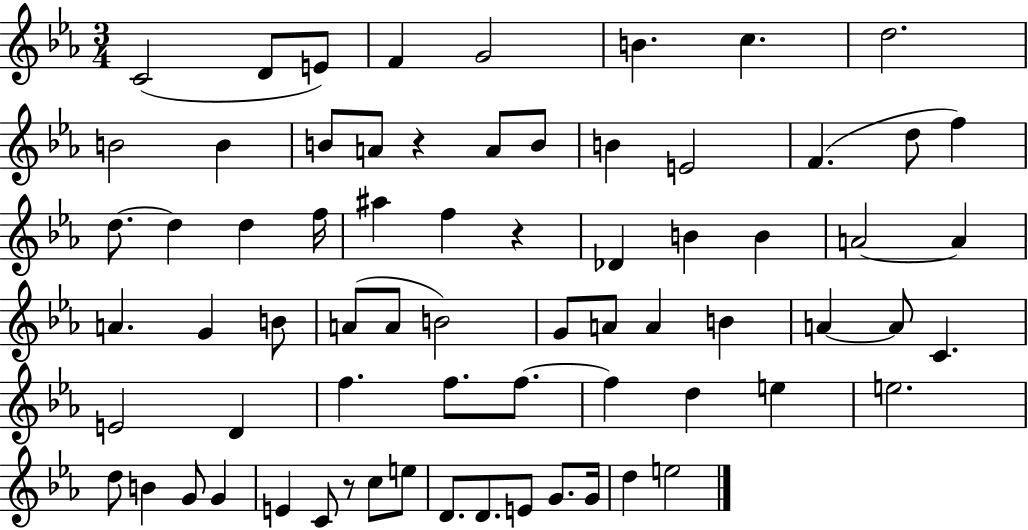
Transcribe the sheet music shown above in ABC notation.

X:1
T:
M:3/4
L:1/8
K:Eb
(C4 D =E) | F2 G4 | =B3 c3 | d6 |
=B4 =B2 | =B =A z2 =A =B | =B2 =E4 | (F3 d f2) |
d3/2- d2 d2 f/2 | ^a2 f2 z2 | _D2 =B2 =B2 | =A4- =A2 |
=A3 G2 =B | (=A =A =B4) | G =A =A2 =B2 | =A2- =A C3 |
=E4 D2 | f3 f3/2 f3/2- | f2 d2 =e2 | =e6 |
d =B2 G G2 | =E2 C z c =e | D3/2 D3/2 =E G3/2 G/2 | d2 =e4 |]